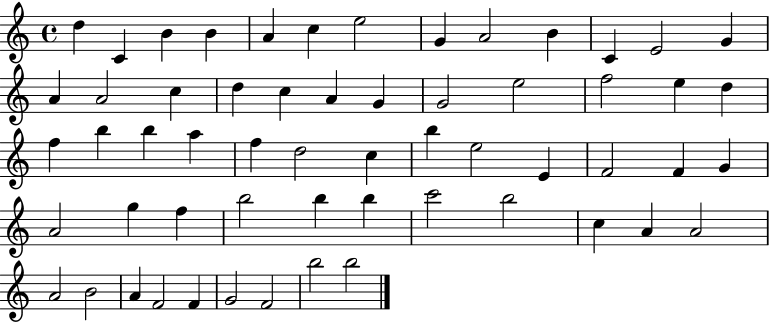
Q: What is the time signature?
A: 4/4